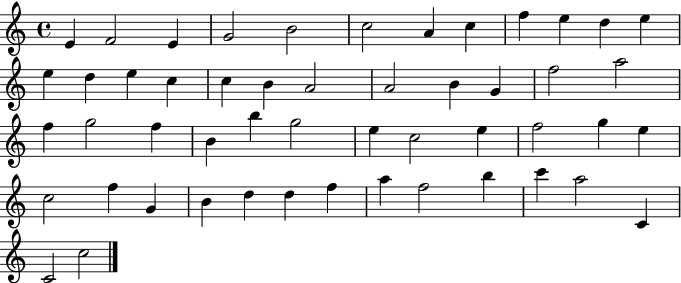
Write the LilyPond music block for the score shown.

{
  \clef treble
  \time 4/4
  \defaultTimeSignature
  \key c \major
  e'4 f'2 e'4 | g'2 b'2 | c''2 a'4 c''4 | f''4 e''4 d''4 e''4 | \break e''4 d''4 e''4 c''4 | c''4 b'4 a'2 | a'2 b'4 g'4 | f''2 a''2 | \break f''4 g''2 f''4 | b'4 b''4 g''2 | e''4 c''2 e''4 | f''2 g''4 e''4 | \break c''2 f''4 g'4 | b'4 d''4 d''4 f''4 | a''4 f''2 b''4 | c'''4 a''2 c'4 | \break c'2 c''2 | \bar "|."
}